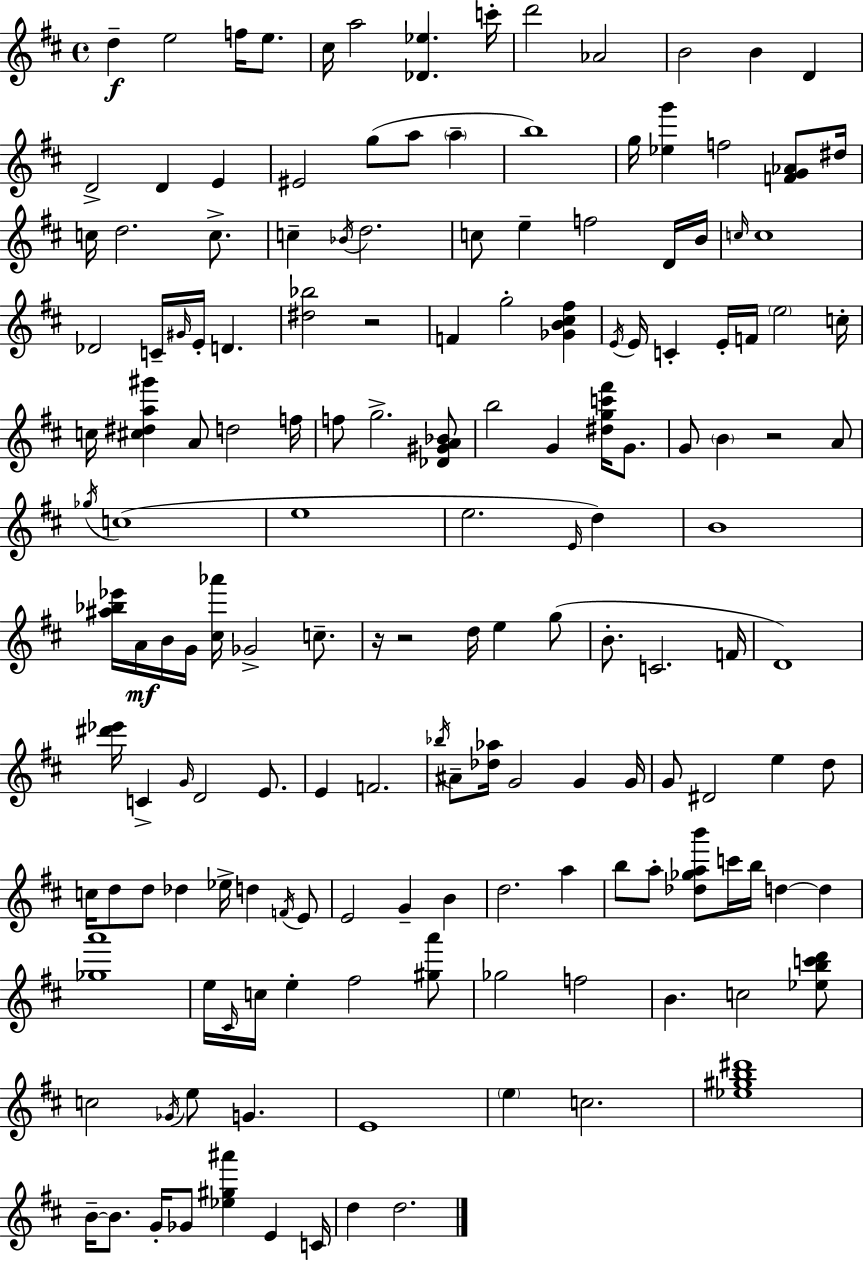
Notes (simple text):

D5/q E5/h F5/s E5/e. C#5/s A5/h [Db4,Eb5]/q. C6/s D6/h Ab4/h B4/h B4/q D4/q D4/h D4/q E4/q E#4/h G5/e A5/e A5/q B5/w G5/s [Eb5,G6]/q F5/h [F4,G4,Ab4]/e D#5/s C5/s D5/h. C5/e. C5/q {Bb4/s} D5/h. C5/e E5/q F5/h D4/s B4/s {C5/s} C5/w Db4/h C4/s {G#4/s} E4/s D4/q. [D#5,Bb5]/h R/h F4/q G5/h [Gb4,B4,C#5,F#5]/q {E4/s} E4/s C4/q E4/s F4/s E5/h C5/s C5/s [C#5,D#5,A5,G#6]/q A4/e D5/h F5/s F5/e G5/h. [Db4,G#4,A4,Bb4]/e B5/h G4/q [D#5,G5,C6,F#6]/s G4/e. G4/e B4/q R/h A4/e {Gb5/s} C5/w E5/w E5/h. {E4/s} D5/q B4/w [A#5,Bb5,Eb6]/s A4/s B4/s G4/s [C#5,Ab6]/s Gb4/h C5/e. R/s R/h D5/s E5/q G5/e B4/e. C4/h. F4/s D4/w [D#6,Eb6]/s C4/q {G4/s} D4/h E4/e. E4/q F4/h. {Bb5/s} A#4/e [Db5,Ab5]/s G4/h G4/q G4/s G4/e D#4/h E5/q D5/e C5/s D5/e D5/e Db5/q Eb5/s D5/q {F4/s} E4/e E4/h G4/q B4/q D5/h. A5/q B5/e A5/e [Db5,Gb5,A5,B6]/e C6/s B5/s D5/q D5/q [Gb5,A6]/w E5/s {C#4/s} C5/s E5/q F#5/h [G#5,A6]/e Gb5/h F5/h B4/q. C5/h [Eb5,B5,C6,D6]/e C5/h {Gb4/s} E5/e G4/q. E4/w E5/q C5/h. [Eb5,G#5,B5,D#6]/w B4/s B4/e. G4/s Gb4/e [Eb5,G#5,A#6]/q E4/q C4/s D5/q D5/h.